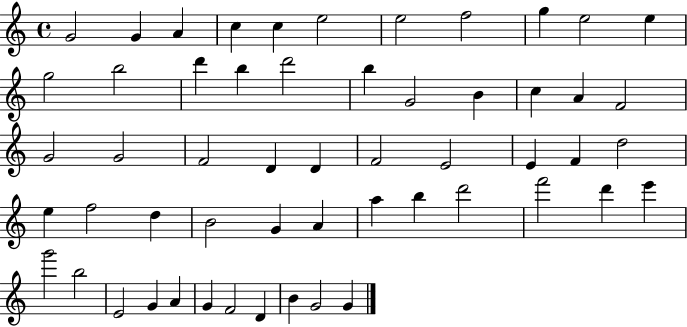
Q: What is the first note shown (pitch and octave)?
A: G4